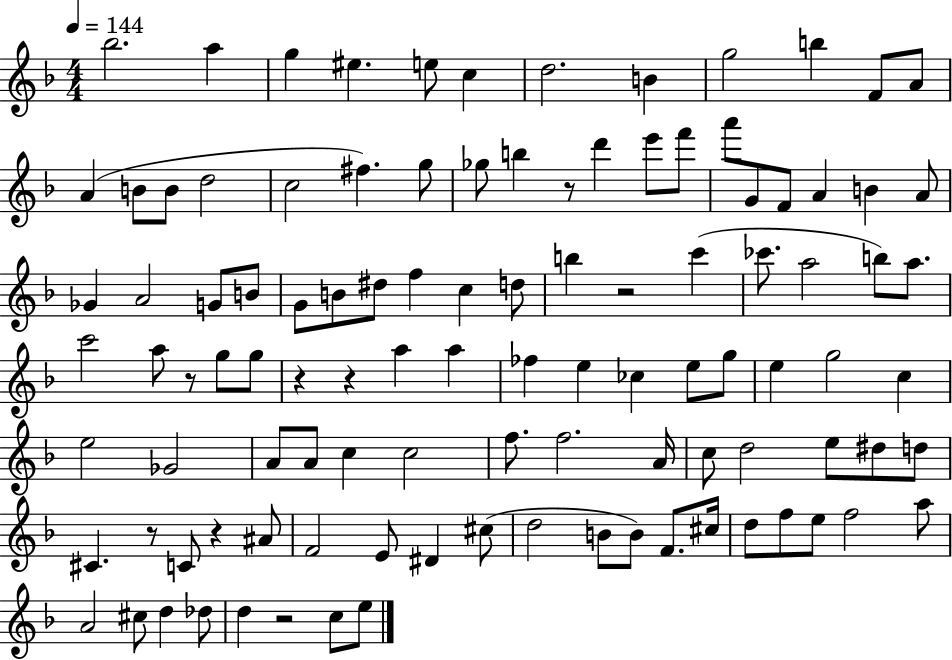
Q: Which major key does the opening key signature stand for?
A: F major